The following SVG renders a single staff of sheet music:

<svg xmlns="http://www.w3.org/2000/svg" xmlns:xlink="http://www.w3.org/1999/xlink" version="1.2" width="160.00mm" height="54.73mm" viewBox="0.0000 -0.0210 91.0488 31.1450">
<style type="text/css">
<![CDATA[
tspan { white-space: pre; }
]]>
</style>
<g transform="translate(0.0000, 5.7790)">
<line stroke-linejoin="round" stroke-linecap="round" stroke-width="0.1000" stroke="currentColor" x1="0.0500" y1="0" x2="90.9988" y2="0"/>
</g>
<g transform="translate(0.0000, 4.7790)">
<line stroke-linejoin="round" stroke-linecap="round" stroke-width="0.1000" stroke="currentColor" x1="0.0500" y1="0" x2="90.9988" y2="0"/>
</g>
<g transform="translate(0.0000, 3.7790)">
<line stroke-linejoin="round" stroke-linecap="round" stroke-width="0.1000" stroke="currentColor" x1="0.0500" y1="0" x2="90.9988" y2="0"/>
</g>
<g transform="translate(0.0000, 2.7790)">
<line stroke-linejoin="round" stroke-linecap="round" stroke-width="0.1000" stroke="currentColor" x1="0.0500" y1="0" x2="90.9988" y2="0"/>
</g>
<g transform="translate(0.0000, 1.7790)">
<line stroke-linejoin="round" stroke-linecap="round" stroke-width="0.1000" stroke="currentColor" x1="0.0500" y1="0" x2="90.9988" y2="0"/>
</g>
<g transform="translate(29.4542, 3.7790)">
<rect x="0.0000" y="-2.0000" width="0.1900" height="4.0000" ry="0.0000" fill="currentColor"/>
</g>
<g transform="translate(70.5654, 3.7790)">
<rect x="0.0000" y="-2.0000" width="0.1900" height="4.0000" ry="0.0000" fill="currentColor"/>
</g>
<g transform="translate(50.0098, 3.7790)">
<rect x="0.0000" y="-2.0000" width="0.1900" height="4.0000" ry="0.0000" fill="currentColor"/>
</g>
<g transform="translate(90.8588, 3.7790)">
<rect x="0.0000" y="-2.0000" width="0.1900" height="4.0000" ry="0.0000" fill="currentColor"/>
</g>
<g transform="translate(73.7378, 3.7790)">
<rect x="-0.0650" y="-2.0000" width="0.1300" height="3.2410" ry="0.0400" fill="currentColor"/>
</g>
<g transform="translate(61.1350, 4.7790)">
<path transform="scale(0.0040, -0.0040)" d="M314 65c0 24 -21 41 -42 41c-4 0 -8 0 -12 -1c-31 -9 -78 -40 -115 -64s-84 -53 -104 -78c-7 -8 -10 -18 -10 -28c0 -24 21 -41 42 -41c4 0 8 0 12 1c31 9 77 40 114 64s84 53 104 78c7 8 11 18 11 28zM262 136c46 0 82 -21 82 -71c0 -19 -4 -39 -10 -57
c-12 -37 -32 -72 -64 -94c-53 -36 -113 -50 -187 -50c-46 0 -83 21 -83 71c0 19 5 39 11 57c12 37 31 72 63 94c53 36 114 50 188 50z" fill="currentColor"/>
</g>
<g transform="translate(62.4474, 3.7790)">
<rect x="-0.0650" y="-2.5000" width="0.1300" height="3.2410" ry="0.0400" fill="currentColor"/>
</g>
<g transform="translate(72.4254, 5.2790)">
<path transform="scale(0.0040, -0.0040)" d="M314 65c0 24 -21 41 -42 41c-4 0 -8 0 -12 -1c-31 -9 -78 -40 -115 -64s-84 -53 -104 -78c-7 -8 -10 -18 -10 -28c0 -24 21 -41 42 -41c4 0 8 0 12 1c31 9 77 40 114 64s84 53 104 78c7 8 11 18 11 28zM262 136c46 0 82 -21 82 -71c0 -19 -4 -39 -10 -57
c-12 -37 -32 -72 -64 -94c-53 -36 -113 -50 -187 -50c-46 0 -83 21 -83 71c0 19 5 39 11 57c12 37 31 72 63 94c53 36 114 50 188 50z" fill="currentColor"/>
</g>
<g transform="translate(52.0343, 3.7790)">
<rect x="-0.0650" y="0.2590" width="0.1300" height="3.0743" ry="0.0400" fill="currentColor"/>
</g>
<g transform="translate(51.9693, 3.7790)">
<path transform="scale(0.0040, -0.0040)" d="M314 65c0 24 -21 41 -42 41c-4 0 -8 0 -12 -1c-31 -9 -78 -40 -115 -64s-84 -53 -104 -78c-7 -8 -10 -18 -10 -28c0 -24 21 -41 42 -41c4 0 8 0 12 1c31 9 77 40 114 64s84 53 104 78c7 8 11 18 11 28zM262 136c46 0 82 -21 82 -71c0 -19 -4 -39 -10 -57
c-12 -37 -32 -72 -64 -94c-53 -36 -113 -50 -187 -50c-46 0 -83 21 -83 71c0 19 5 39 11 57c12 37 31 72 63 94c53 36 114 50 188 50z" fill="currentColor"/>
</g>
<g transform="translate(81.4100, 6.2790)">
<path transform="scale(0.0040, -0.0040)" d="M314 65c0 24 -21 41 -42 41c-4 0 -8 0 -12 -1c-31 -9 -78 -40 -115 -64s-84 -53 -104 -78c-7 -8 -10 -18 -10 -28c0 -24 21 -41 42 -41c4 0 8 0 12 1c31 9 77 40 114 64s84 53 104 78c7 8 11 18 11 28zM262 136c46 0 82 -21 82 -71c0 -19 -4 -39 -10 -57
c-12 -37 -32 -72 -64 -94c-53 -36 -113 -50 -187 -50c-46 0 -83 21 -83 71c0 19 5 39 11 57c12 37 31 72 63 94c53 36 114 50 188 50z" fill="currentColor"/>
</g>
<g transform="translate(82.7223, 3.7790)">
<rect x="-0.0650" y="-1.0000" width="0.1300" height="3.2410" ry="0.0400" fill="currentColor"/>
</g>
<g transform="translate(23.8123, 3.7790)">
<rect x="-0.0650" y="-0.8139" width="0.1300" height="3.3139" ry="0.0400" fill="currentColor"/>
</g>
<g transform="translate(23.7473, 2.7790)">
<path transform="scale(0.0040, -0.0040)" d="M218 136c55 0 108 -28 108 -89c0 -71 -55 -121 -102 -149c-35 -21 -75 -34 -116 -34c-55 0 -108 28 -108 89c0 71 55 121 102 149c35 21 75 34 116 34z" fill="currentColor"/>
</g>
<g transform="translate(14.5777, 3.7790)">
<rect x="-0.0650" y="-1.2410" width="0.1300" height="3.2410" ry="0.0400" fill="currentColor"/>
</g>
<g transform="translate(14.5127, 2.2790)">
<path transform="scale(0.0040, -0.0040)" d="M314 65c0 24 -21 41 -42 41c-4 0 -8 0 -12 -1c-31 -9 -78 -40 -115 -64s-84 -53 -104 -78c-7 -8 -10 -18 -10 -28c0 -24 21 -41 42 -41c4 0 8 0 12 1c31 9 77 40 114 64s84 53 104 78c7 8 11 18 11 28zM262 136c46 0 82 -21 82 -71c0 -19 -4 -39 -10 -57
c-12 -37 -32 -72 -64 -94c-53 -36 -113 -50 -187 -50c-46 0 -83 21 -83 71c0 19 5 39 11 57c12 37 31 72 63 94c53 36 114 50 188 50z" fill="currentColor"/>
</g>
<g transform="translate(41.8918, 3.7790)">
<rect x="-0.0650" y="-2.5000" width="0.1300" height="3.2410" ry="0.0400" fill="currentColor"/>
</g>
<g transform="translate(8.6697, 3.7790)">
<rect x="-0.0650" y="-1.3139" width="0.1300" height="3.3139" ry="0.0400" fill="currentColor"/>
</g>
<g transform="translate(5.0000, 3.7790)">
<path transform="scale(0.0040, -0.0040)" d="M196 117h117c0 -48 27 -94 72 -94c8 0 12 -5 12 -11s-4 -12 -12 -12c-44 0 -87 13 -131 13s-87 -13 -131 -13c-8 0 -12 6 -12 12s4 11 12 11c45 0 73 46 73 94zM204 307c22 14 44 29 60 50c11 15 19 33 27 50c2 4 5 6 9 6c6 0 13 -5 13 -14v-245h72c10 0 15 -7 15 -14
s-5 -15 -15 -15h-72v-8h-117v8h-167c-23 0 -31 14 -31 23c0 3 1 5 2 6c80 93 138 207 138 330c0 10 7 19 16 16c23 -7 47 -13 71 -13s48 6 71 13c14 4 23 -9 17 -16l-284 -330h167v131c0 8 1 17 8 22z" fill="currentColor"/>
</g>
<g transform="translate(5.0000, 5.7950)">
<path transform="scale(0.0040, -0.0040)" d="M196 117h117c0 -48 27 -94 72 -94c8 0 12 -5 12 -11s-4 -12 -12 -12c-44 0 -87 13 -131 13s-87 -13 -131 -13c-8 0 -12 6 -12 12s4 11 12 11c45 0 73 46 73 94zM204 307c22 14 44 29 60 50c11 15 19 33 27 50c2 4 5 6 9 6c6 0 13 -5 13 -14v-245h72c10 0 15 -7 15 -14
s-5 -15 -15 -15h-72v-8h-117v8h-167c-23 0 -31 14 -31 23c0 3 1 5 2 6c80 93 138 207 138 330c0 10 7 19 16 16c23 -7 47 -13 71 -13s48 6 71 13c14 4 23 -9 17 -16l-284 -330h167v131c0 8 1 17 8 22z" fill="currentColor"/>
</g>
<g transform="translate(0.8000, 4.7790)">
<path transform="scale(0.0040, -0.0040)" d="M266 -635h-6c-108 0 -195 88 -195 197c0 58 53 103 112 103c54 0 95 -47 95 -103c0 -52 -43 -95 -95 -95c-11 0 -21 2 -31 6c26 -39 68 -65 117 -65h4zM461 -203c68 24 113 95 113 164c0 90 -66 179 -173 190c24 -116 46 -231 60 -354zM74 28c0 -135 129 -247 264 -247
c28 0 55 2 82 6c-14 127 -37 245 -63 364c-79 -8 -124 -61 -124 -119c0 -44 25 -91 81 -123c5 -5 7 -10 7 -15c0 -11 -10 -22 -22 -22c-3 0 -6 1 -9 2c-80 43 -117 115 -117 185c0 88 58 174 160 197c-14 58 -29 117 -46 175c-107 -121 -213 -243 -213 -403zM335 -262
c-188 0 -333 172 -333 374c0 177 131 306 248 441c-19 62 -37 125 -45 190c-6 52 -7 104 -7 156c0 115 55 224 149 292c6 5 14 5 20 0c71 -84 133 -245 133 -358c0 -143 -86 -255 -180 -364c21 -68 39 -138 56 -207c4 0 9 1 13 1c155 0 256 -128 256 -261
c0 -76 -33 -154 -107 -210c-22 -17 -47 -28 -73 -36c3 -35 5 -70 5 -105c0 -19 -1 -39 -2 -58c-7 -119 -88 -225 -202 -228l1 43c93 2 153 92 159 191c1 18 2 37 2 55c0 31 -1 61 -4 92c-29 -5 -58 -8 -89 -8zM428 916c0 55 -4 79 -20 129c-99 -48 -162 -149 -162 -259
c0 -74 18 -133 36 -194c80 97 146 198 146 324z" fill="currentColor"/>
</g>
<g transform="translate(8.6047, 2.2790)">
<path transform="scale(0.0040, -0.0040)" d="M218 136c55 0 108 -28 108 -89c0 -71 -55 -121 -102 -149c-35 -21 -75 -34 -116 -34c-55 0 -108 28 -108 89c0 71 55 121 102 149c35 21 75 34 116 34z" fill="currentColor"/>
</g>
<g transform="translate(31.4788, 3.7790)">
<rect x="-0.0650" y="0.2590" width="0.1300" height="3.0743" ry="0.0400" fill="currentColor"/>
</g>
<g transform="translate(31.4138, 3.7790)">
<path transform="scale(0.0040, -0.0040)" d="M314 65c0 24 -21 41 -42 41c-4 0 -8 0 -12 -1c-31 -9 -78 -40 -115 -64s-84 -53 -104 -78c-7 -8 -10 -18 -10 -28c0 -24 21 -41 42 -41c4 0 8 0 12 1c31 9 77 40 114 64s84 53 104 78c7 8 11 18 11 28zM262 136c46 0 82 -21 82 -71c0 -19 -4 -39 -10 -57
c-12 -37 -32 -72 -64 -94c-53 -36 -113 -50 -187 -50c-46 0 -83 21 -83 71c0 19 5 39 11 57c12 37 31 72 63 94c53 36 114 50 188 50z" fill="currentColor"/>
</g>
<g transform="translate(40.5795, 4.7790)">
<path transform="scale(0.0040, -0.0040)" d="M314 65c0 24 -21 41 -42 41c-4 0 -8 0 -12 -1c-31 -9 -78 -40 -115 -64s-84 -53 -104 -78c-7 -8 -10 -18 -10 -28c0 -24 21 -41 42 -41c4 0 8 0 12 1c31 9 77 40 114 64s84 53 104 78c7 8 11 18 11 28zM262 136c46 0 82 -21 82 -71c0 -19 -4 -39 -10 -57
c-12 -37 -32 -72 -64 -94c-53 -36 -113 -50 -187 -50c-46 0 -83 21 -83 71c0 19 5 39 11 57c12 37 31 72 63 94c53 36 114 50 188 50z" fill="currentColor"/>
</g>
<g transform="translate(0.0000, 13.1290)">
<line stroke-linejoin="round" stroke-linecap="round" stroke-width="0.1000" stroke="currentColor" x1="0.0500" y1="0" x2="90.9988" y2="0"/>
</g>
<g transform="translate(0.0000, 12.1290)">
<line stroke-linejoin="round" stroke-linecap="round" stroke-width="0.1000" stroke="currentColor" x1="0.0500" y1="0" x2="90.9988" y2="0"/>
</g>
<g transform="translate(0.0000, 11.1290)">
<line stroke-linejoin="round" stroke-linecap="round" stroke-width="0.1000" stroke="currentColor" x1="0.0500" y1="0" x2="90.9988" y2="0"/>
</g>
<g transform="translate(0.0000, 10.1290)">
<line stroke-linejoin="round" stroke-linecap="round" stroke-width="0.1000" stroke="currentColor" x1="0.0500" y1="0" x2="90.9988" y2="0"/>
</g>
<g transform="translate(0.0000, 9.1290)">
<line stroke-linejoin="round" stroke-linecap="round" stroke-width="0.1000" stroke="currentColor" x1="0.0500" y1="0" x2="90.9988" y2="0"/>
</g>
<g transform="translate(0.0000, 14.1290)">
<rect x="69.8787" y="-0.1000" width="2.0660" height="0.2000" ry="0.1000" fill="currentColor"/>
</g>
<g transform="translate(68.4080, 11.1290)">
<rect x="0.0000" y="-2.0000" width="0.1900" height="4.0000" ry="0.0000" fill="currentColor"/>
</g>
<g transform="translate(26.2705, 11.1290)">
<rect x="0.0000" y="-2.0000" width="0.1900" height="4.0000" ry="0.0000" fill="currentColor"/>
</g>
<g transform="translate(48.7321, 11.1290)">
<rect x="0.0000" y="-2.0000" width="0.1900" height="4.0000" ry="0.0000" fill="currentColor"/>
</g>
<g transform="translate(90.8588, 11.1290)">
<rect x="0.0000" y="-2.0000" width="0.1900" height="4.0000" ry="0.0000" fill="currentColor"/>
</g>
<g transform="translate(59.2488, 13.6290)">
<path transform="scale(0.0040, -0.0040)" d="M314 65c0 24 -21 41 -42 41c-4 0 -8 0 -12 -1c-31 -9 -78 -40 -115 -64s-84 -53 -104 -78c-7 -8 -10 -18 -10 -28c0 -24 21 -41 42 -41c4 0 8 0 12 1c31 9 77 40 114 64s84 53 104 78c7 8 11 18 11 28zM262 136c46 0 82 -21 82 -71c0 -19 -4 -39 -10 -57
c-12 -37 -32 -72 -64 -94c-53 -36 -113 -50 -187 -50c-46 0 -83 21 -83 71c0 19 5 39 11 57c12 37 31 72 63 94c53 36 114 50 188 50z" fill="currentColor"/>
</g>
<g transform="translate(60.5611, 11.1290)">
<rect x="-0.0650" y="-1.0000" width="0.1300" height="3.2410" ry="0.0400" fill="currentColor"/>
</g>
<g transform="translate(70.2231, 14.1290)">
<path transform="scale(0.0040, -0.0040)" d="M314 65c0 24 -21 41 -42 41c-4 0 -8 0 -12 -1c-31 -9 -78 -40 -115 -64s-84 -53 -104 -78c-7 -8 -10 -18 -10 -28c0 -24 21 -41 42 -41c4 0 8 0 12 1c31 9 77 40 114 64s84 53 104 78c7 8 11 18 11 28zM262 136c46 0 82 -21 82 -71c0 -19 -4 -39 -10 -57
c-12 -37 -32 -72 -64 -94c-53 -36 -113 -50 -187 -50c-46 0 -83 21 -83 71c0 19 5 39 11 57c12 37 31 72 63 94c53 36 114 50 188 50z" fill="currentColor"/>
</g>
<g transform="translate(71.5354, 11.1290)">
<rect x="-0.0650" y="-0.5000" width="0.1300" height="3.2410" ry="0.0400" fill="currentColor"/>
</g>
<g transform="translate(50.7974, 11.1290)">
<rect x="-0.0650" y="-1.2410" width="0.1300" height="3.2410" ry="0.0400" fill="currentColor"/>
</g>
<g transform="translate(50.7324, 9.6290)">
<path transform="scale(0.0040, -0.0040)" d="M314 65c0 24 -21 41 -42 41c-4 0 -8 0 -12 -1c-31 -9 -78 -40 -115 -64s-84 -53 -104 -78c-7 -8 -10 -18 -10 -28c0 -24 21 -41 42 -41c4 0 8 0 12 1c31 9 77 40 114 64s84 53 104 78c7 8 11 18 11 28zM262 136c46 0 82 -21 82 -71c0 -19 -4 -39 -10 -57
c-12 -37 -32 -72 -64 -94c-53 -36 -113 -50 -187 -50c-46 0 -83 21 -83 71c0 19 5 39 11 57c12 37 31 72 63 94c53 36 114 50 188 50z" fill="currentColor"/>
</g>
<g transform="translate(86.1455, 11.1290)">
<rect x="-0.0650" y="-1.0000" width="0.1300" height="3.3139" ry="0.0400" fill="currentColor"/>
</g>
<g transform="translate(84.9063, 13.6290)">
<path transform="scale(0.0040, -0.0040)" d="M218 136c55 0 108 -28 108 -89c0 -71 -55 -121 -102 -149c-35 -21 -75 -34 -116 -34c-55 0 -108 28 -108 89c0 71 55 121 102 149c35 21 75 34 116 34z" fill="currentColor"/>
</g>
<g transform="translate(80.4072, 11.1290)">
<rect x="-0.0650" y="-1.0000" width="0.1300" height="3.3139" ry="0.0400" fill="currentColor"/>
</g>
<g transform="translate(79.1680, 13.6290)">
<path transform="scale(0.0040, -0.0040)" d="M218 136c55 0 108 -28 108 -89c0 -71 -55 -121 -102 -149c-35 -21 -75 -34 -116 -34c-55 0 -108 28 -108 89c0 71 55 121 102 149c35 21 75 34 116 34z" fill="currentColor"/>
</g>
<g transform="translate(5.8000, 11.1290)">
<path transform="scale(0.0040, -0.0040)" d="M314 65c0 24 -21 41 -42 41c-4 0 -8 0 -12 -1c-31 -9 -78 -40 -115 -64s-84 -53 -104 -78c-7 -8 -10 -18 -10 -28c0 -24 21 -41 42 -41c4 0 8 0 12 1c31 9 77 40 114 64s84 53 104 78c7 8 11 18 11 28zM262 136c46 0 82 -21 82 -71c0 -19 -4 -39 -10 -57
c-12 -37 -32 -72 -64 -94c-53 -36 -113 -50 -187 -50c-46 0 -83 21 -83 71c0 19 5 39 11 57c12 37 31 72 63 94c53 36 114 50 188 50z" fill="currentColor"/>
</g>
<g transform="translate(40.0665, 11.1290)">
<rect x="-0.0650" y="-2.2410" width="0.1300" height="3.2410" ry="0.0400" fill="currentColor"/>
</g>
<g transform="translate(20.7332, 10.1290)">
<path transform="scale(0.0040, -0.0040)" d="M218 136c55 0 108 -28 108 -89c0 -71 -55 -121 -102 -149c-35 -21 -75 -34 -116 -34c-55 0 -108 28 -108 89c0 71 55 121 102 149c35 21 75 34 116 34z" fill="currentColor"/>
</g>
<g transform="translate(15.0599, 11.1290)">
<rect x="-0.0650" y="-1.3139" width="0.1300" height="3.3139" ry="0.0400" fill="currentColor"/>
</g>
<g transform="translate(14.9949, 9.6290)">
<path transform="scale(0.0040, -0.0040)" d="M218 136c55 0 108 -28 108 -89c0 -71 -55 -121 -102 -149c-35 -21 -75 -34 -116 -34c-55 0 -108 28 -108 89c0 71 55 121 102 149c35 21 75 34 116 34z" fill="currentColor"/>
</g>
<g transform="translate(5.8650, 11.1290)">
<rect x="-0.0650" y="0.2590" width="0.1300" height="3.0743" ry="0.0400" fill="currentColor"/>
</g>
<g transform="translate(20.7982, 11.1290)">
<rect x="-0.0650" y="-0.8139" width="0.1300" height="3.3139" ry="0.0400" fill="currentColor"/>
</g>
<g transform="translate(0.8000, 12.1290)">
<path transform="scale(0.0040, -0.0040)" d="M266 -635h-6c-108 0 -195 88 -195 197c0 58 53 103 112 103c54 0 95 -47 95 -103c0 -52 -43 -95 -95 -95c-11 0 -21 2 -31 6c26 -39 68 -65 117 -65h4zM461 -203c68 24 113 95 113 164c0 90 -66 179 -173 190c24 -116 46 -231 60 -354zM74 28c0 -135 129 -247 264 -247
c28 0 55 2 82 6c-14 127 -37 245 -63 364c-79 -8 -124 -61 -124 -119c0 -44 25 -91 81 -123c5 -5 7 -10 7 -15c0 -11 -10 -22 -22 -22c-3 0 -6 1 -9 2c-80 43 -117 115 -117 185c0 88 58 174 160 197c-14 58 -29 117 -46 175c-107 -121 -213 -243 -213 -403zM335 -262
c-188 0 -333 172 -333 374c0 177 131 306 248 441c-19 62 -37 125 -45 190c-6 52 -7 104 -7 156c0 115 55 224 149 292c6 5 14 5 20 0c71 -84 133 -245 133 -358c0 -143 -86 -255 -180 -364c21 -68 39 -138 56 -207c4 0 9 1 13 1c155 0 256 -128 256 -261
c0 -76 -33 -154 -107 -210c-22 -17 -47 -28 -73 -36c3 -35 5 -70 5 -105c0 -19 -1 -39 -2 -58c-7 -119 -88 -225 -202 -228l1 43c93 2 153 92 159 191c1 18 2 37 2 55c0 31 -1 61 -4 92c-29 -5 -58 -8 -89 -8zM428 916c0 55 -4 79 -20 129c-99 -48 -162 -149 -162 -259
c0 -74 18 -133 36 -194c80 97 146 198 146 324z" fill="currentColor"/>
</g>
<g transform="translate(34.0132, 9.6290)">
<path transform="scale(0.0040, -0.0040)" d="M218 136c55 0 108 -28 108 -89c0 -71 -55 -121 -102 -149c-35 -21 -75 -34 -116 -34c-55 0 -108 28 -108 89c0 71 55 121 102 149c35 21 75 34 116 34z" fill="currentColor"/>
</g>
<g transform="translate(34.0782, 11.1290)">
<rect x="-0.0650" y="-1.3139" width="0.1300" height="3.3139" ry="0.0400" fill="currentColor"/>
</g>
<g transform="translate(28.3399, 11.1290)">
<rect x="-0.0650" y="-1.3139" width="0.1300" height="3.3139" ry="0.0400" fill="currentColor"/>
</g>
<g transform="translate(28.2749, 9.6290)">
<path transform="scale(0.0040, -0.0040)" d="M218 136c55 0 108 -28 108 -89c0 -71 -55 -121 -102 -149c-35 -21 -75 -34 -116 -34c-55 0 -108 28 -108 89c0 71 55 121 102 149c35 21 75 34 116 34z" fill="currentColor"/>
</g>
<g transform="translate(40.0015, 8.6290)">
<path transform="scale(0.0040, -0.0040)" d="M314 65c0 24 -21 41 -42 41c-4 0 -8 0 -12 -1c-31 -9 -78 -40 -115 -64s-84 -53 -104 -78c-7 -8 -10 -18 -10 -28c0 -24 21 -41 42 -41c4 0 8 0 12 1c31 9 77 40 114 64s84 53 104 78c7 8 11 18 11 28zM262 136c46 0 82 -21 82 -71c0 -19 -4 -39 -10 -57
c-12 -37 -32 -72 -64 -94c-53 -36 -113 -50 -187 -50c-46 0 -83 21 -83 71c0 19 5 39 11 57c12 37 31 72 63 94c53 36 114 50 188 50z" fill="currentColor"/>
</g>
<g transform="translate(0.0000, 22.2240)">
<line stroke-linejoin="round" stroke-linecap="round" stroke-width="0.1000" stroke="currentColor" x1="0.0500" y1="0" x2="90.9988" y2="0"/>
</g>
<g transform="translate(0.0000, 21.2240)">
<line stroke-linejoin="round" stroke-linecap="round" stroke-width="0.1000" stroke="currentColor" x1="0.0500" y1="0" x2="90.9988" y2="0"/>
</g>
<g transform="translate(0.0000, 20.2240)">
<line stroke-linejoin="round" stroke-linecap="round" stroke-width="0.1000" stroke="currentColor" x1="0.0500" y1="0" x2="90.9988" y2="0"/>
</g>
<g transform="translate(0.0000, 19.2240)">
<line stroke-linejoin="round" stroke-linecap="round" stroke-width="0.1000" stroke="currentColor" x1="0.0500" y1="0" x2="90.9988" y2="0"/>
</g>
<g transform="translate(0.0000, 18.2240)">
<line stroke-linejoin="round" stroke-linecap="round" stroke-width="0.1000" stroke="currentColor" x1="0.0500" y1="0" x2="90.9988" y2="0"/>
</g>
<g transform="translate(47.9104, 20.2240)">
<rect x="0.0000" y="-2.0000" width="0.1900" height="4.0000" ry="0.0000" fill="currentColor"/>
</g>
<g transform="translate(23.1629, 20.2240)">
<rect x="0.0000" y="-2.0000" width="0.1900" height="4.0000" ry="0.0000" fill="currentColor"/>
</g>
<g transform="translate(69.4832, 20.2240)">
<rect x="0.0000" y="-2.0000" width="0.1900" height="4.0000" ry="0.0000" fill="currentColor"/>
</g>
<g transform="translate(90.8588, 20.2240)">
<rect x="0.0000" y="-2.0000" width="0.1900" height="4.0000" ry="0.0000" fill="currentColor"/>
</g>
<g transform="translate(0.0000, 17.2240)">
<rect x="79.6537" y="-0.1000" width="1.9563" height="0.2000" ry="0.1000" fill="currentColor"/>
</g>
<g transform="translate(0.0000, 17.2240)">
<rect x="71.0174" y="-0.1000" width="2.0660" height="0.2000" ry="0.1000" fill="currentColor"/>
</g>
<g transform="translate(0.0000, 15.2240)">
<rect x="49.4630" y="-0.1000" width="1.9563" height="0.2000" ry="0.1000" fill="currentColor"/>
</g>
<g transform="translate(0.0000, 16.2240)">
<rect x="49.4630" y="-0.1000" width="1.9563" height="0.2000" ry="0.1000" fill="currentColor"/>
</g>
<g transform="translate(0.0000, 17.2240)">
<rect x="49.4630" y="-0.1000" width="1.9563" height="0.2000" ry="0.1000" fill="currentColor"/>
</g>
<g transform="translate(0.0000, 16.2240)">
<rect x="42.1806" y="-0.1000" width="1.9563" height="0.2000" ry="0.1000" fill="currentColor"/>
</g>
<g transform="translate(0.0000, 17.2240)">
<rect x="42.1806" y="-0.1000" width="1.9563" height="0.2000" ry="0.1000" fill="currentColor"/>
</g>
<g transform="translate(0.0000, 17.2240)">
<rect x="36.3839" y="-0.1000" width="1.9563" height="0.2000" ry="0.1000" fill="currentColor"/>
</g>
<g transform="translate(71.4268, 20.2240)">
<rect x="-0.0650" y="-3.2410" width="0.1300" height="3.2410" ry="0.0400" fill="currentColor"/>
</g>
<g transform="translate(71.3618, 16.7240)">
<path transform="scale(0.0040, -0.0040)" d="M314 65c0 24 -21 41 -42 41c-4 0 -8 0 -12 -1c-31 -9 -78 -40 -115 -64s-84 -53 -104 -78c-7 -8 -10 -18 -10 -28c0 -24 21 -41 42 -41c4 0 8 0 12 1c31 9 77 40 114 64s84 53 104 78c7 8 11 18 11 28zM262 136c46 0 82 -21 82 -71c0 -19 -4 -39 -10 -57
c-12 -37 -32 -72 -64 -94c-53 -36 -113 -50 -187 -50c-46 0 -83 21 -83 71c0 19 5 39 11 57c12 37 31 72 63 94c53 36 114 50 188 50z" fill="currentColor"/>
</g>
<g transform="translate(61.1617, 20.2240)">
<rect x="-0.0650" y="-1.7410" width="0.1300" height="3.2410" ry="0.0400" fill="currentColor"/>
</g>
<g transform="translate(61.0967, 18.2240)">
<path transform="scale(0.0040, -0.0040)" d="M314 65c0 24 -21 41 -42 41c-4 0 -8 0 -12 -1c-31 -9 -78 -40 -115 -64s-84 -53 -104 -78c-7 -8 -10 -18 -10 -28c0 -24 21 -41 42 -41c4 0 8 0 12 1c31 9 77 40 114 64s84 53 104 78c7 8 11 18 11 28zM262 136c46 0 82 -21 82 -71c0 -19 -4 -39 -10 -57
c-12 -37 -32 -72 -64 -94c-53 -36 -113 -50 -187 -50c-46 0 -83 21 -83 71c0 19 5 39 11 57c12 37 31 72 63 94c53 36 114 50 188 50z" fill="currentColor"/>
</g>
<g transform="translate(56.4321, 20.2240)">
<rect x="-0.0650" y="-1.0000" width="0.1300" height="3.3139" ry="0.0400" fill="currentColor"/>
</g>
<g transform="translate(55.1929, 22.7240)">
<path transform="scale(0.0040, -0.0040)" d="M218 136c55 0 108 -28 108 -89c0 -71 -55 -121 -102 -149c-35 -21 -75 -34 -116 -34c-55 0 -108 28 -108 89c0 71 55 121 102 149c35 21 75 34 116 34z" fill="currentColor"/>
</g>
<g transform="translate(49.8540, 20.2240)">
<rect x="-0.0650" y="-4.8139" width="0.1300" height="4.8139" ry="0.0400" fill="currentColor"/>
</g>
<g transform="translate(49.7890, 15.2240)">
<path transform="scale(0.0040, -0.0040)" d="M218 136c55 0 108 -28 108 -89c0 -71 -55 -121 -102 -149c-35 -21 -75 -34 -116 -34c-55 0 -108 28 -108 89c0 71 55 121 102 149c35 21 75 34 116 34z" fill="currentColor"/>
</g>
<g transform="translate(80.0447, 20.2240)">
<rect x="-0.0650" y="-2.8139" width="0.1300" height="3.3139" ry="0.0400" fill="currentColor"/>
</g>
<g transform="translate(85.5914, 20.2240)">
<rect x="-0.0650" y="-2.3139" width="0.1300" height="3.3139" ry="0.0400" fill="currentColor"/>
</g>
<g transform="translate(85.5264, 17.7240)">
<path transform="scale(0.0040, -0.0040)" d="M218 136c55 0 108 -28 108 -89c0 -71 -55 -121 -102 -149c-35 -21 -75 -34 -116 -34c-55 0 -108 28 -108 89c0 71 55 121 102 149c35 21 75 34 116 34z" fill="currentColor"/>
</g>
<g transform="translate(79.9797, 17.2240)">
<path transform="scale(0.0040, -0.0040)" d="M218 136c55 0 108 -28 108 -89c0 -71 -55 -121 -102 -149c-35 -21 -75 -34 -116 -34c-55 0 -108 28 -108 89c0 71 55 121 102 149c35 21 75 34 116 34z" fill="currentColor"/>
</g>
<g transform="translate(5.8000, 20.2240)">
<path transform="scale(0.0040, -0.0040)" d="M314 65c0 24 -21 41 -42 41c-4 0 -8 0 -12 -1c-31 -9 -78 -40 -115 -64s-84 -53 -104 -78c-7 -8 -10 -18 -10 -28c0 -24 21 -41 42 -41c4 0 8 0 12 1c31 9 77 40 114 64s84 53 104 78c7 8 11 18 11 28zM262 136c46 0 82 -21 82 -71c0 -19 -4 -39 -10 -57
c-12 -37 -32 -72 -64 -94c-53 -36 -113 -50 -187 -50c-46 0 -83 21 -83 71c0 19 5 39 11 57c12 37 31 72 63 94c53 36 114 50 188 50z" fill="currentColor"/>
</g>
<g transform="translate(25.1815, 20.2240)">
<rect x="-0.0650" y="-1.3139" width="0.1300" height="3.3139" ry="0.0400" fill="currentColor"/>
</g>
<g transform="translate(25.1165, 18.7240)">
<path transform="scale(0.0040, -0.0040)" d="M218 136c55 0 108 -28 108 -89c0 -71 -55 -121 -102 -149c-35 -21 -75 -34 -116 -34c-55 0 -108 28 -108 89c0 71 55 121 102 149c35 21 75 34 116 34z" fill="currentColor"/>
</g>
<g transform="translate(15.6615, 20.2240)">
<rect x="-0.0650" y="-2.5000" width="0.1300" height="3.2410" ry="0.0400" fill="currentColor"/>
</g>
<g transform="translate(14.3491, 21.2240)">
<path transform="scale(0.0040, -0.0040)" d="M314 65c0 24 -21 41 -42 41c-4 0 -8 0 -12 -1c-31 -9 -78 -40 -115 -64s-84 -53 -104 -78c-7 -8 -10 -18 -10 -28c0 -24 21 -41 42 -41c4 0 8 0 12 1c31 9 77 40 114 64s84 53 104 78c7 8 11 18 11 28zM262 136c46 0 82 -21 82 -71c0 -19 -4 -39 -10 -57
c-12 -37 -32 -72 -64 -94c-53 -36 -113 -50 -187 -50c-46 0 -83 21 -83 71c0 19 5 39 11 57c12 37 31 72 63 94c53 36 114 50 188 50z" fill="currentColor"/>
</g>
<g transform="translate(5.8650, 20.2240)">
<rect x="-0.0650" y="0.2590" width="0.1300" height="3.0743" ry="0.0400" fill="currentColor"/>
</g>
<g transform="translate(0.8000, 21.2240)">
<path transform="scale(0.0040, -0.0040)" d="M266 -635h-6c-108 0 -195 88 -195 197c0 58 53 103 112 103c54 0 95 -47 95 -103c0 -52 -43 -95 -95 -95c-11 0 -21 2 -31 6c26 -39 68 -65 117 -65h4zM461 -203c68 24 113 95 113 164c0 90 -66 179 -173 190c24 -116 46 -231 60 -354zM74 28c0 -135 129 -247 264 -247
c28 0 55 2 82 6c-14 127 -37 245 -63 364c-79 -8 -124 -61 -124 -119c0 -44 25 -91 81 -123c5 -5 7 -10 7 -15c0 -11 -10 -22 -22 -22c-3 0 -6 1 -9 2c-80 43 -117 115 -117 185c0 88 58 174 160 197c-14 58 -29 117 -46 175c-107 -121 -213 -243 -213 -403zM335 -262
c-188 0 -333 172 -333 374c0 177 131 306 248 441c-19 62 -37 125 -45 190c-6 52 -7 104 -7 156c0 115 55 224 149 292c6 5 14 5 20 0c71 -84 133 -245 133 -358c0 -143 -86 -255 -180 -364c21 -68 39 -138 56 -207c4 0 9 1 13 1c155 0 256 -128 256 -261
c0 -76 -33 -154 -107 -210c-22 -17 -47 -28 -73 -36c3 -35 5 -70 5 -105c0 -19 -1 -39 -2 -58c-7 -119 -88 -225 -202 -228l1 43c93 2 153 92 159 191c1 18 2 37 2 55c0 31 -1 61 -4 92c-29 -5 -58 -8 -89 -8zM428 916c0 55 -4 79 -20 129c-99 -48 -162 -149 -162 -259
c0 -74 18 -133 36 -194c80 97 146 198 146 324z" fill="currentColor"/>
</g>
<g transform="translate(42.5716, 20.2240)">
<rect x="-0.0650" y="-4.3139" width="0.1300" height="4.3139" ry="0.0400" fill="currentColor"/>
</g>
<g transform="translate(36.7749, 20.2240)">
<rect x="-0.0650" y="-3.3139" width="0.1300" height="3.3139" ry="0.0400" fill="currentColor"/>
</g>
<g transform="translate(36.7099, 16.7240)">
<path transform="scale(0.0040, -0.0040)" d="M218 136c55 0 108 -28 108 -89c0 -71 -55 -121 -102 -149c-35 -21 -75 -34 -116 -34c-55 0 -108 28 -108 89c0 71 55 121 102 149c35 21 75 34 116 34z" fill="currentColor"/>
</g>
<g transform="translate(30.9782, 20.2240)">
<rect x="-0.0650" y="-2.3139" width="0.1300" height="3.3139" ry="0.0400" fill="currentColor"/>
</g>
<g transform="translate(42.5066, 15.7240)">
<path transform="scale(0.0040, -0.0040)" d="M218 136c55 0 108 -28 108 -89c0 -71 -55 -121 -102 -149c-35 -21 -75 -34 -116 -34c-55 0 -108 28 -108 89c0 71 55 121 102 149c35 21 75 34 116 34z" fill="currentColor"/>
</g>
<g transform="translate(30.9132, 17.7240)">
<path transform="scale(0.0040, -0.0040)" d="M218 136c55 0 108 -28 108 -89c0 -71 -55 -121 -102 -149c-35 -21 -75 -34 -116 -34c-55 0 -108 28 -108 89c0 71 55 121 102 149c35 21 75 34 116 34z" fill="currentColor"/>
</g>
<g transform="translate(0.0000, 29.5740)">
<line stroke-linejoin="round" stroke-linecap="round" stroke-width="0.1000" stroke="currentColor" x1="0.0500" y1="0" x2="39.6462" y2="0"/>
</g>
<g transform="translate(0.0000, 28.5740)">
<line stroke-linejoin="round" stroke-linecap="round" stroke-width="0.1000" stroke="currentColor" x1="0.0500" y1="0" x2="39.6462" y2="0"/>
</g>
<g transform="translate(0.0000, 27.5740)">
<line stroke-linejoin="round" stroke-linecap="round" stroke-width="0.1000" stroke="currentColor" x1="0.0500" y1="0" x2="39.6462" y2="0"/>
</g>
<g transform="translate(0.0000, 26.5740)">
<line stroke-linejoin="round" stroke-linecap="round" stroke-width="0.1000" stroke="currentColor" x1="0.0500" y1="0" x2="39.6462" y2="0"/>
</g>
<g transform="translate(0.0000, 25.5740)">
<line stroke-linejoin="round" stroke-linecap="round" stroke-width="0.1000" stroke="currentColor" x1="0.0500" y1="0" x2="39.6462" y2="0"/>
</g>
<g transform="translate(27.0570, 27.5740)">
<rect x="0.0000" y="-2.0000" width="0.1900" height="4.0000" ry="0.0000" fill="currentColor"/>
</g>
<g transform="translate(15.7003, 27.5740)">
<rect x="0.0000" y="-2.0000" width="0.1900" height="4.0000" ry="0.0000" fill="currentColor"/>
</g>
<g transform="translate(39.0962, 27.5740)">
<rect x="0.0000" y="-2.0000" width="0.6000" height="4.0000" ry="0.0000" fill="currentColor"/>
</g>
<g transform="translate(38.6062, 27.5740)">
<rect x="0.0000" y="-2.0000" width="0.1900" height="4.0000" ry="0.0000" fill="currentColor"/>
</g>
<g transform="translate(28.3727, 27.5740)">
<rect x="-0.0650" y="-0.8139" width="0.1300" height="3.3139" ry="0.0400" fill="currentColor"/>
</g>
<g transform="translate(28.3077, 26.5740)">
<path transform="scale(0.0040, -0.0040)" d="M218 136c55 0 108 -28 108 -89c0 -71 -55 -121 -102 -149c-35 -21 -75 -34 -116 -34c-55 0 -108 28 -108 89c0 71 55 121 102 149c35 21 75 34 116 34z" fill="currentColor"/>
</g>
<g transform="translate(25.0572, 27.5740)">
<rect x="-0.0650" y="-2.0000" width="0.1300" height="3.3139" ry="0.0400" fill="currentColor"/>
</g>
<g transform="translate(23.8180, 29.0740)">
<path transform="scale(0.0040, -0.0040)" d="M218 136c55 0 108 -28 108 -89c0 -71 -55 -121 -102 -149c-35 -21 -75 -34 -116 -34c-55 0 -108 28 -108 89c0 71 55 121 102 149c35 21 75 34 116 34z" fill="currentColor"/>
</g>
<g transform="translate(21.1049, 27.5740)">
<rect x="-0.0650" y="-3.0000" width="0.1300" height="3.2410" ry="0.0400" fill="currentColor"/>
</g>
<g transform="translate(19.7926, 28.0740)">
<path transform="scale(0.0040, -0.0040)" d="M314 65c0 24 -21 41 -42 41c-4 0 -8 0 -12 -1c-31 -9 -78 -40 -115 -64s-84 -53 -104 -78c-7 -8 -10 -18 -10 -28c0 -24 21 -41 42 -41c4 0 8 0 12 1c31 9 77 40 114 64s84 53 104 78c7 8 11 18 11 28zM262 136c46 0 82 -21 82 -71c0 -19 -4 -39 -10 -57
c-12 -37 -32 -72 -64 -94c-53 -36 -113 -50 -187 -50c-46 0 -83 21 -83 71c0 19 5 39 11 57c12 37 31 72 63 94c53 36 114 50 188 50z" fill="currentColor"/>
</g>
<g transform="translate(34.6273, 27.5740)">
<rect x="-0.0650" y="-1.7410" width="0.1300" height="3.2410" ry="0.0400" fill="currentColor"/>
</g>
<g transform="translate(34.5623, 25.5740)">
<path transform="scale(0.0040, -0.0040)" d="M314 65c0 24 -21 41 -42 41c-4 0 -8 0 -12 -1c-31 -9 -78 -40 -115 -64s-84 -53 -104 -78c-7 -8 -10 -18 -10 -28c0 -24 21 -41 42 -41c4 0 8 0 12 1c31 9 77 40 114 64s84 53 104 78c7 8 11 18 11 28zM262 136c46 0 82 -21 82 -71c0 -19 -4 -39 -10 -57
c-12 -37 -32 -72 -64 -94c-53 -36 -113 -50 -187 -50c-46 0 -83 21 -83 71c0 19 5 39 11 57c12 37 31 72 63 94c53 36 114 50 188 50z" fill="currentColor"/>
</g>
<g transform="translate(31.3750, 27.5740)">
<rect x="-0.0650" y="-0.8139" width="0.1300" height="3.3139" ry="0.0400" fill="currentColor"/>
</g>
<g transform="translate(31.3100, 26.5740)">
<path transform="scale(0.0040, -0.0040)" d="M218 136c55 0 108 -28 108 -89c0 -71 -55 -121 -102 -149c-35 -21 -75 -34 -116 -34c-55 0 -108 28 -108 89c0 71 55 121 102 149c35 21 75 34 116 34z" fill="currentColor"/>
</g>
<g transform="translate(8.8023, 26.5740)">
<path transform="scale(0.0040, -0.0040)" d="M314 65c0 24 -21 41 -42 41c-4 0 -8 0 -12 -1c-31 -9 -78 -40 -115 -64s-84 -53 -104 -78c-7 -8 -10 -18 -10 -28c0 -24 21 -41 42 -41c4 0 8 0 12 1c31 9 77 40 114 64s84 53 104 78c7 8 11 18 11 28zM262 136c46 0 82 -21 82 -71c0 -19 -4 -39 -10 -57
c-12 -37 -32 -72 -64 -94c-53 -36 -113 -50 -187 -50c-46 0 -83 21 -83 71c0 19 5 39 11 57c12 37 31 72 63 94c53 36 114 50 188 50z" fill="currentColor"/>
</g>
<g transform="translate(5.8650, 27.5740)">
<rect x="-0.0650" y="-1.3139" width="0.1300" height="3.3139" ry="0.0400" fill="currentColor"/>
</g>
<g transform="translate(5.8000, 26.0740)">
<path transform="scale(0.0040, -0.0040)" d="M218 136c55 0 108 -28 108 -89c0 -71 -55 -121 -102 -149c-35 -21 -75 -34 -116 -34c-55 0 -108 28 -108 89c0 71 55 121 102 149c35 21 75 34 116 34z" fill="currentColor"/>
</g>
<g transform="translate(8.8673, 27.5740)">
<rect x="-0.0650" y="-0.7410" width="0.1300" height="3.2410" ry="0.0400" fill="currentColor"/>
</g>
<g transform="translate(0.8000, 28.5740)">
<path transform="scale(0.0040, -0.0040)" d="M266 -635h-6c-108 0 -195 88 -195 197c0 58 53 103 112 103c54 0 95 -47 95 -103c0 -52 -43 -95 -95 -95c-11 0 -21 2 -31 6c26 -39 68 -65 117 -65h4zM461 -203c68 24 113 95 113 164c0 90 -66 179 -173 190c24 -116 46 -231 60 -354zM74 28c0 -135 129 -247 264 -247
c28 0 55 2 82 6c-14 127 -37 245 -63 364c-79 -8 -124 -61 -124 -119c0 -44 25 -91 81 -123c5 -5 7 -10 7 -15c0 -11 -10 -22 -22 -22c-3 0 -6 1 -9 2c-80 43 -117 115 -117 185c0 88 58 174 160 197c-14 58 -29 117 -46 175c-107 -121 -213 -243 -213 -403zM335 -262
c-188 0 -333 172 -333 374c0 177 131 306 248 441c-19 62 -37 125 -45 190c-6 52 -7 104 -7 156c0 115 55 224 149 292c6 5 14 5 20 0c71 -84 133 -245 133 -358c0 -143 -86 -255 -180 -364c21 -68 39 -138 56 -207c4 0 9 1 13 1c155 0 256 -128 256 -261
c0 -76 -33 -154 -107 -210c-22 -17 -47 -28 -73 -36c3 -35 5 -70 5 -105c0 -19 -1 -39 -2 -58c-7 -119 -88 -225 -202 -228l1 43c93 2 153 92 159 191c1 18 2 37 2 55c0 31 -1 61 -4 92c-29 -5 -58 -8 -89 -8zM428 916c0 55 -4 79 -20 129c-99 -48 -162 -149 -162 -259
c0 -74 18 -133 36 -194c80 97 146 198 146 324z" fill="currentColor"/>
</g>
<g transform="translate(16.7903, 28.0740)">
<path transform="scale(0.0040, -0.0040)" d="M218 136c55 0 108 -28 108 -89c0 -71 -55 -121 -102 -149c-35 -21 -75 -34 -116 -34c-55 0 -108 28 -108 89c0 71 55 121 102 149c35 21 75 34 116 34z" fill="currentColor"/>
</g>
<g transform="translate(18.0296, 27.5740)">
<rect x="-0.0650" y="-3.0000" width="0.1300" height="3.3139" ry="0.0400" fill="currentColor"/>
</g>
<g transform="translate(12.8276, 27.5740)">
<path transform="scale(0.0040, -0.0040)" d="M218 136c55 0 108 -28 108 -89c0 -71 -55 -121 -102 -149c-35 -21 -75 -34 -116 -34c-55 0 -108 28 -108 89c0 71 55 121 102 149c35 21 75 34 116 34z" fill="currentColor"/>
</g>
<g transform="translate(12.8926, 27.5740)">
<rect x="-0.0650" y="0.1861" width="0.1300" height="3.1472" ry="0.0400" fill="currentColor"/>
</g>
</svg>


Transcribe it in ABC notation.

X:1
T:
M:4/4
L:1/8
K:C
e2 e4 d2 | B4 G4 | B4 G4 | F4 D4 |
B4 e2 d2 | e2 e2 g4 | e4 D4 | C4 D2 D2 |
B4 G4 | e2 g2 b2 d'2 | e'2 D2 f4 | b4 a2 g2 |
e2 d4 B2 | A2 A4 F2 | d2 d2 f4 |]